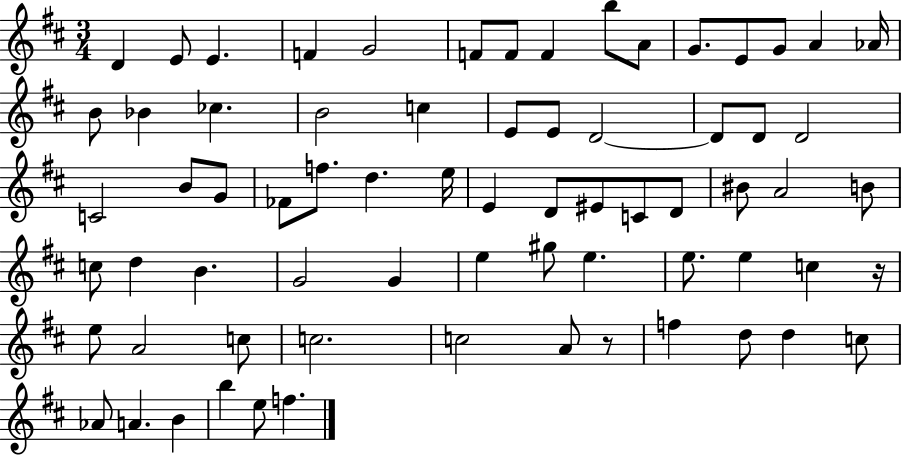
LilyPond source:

{
  \clef treble
  \numericTimeSignature
  \time 3/4
  \key d \major
  d'4 e'8 e'4. | f'4 g'2 | f'8 f'8 f'4 b''8 a'8 | g'8. e'8 g'8 a'4 aes'16 | \break b'8 bes'4 ces''4. | b'2 c''4 | e'8 e'8 d'2~ | d'8 d'8 d'2 | \break c'2 b'8 g'8 | fes'8 f''8. d''4. e''16 | e'4 d'8 eis'8 c'8 d'8 | bis'8 a'2 b'8 | \break c''8 d''4 b'4. | g'2 g'4 | e''4 gis''8 e''4. | e''8. e''4 c''4 r16 | \break e''8 a'2 c''8 | c''2. | c''2 a'8 r8 | f''4 d''8 d''4 c''8 | \break aes'8 a'4. b'4 | b''4 e''8 f''4. | \bar "|."
}